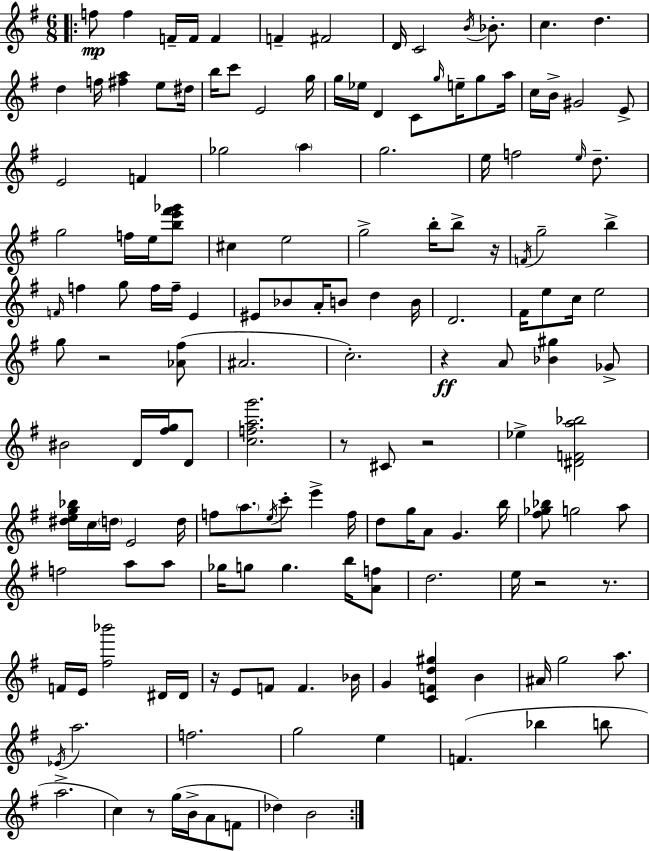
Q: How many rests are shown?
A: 9